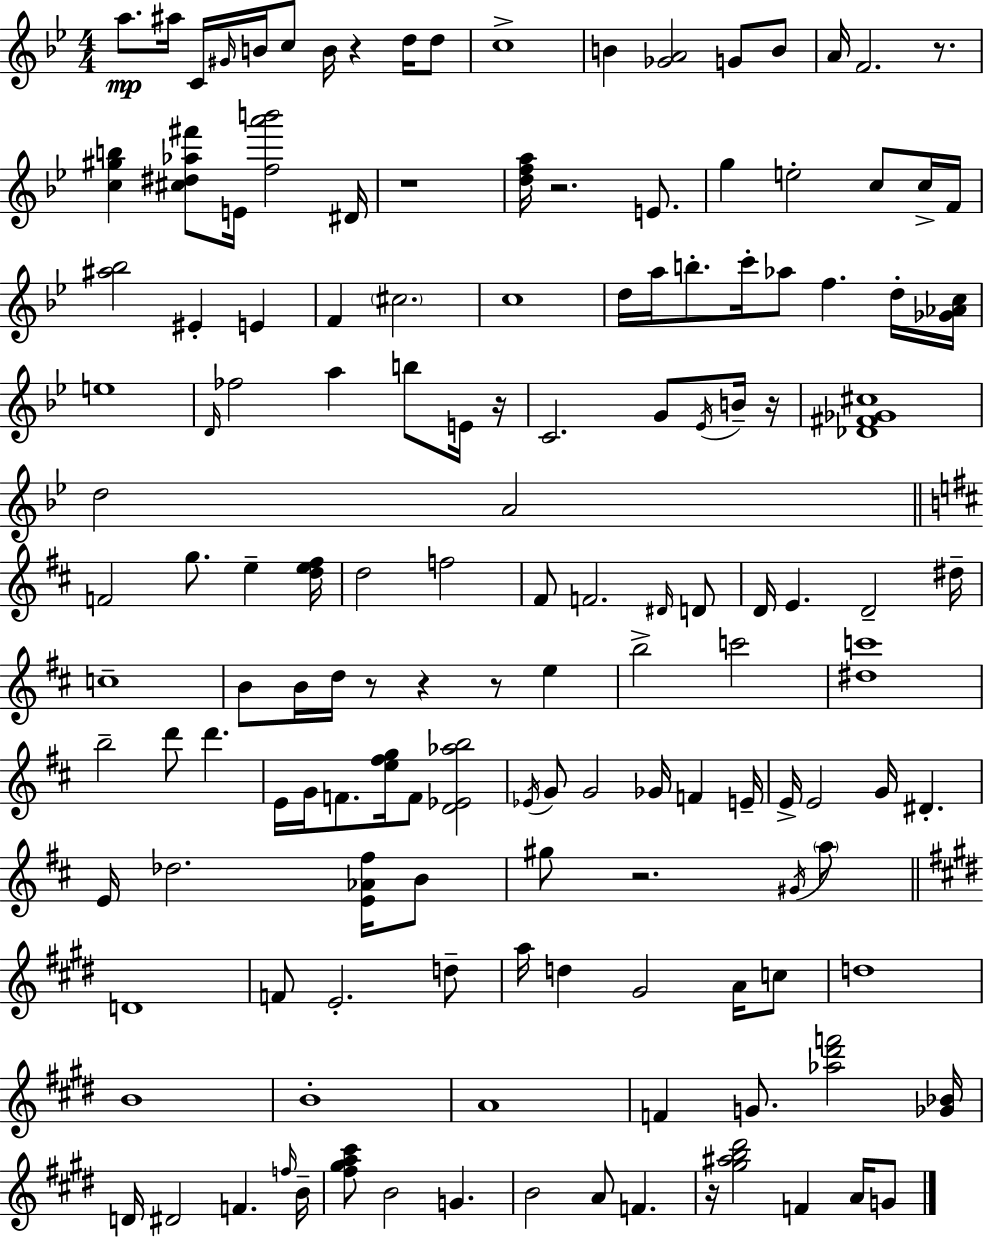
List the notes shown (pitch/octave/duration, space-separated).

A5/e. A#5/s C4/s {G#4/s} B4/s C5/e B4/s R/q D5/s D5/e C5/w B4/q [Gb4,A4]/h G4/e B4/e A4/s F4/h. R/e. [C5,G#5,B5]/q [C#5,D#5,Ab5,F#6]/e E4/s [F5,A6,B6]/h D#4/s R/w [D5,F5,A5]/s R/h. E4/e. G5/q E5/h C5/e C5/s F4/s [A#5,Bb5]/h E#4/q E4/q F4/q C#5/h. C5/w D5/s A5/s B5/e. C6/s Ab5/e F5/q. D5/s [Gb4,Ab4,C5]/s E5/w {D4/s} Fb5/h A5/q B5/e E4/s R/s C4/h. G4/e {Eb4/s} B4/s R/s [Db4,F#4,Gb4,C#5]/w D5/h A4/h F4/h G5/e. E5/q [D5,E5,F#5]/s D5/h F5/h F#4/e F4/h. {D#4/s} D4/e D4/s E4/q. D4/h D#5/s C5/w B4/e B4/s D5/s R/e R/q R/e E5/q B5/h C6/h [D#5,C6]/w B5/h D6/e D6/q. E4/s G4/s F4/e. [E5,F#5,G5]/s F4/e [D4,Eb4,Ab5,B5]/h {Eb4/s} G4/e G4/h Gb4/s F4/q E4/s E4/s E4/h G4/s D#4/q. E4/s Db5/h. [E4,Ab4,F#5]/s B4/e G#5/e R/h. {G#4/s} A5/e D4/w F4/e E4/h. D5/e A5/s D5/q G#4/h A4/s C5/e D5/w B4/w B4/w A4/w F4/q G4/e. [Ab5,D#6,F6]/h [Gb4,Bb4]/s D4/s D#4/h F4/q. {F5/s} B4/s [F#5,G#5,A5,C#6]/e B4/h G4/q. B4/h A4/e F4/q. R/s [G#5,A#5,B5,D#6]/h F4/q A4/s G4/e